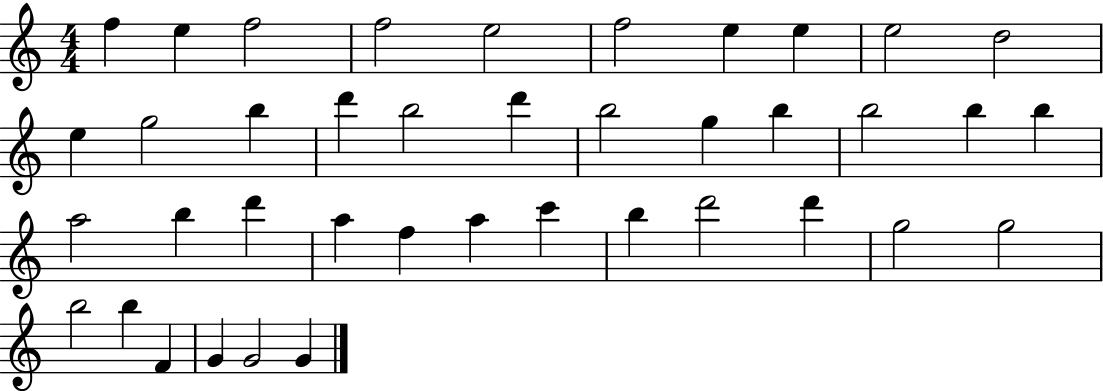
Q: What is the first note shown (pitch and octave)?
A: F5